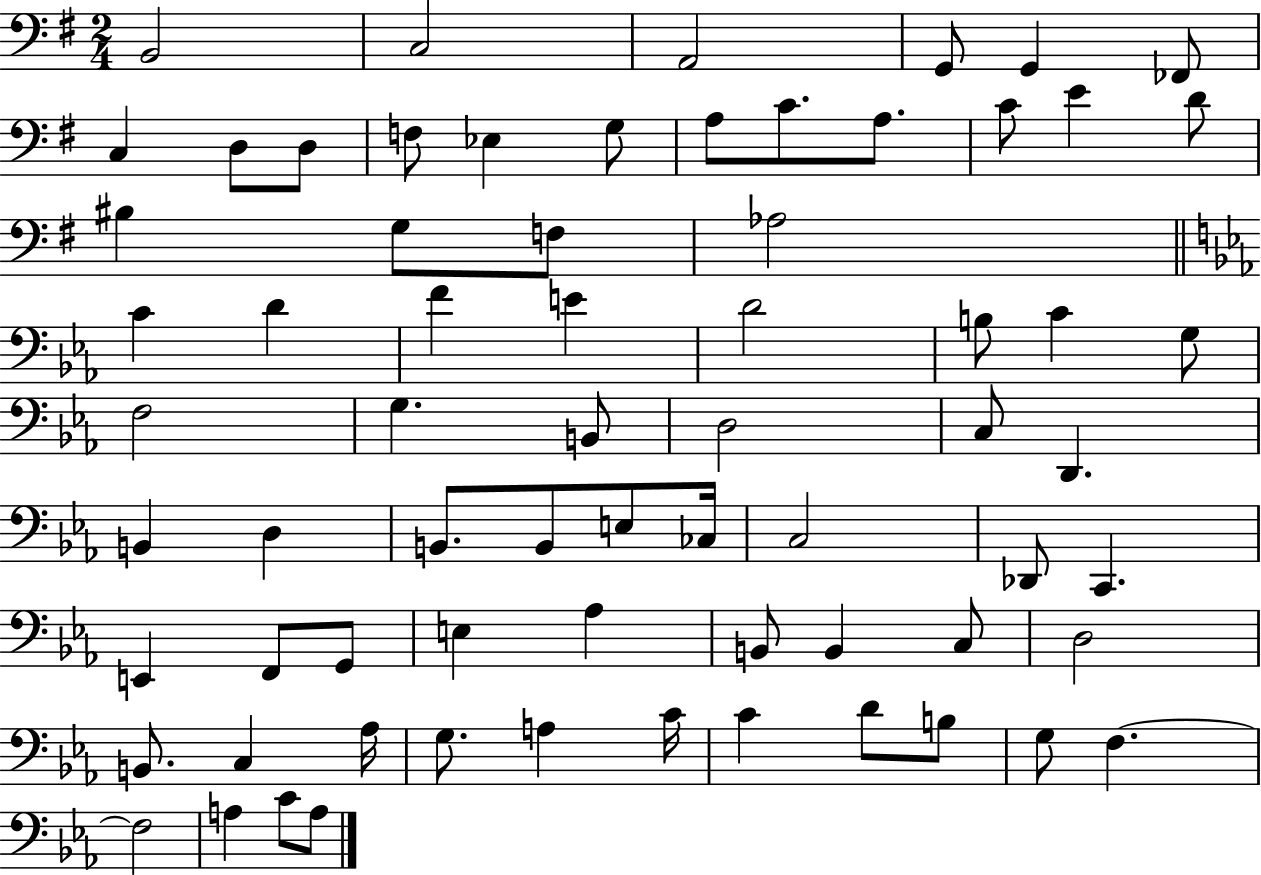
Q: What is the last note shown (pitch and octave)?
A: A3